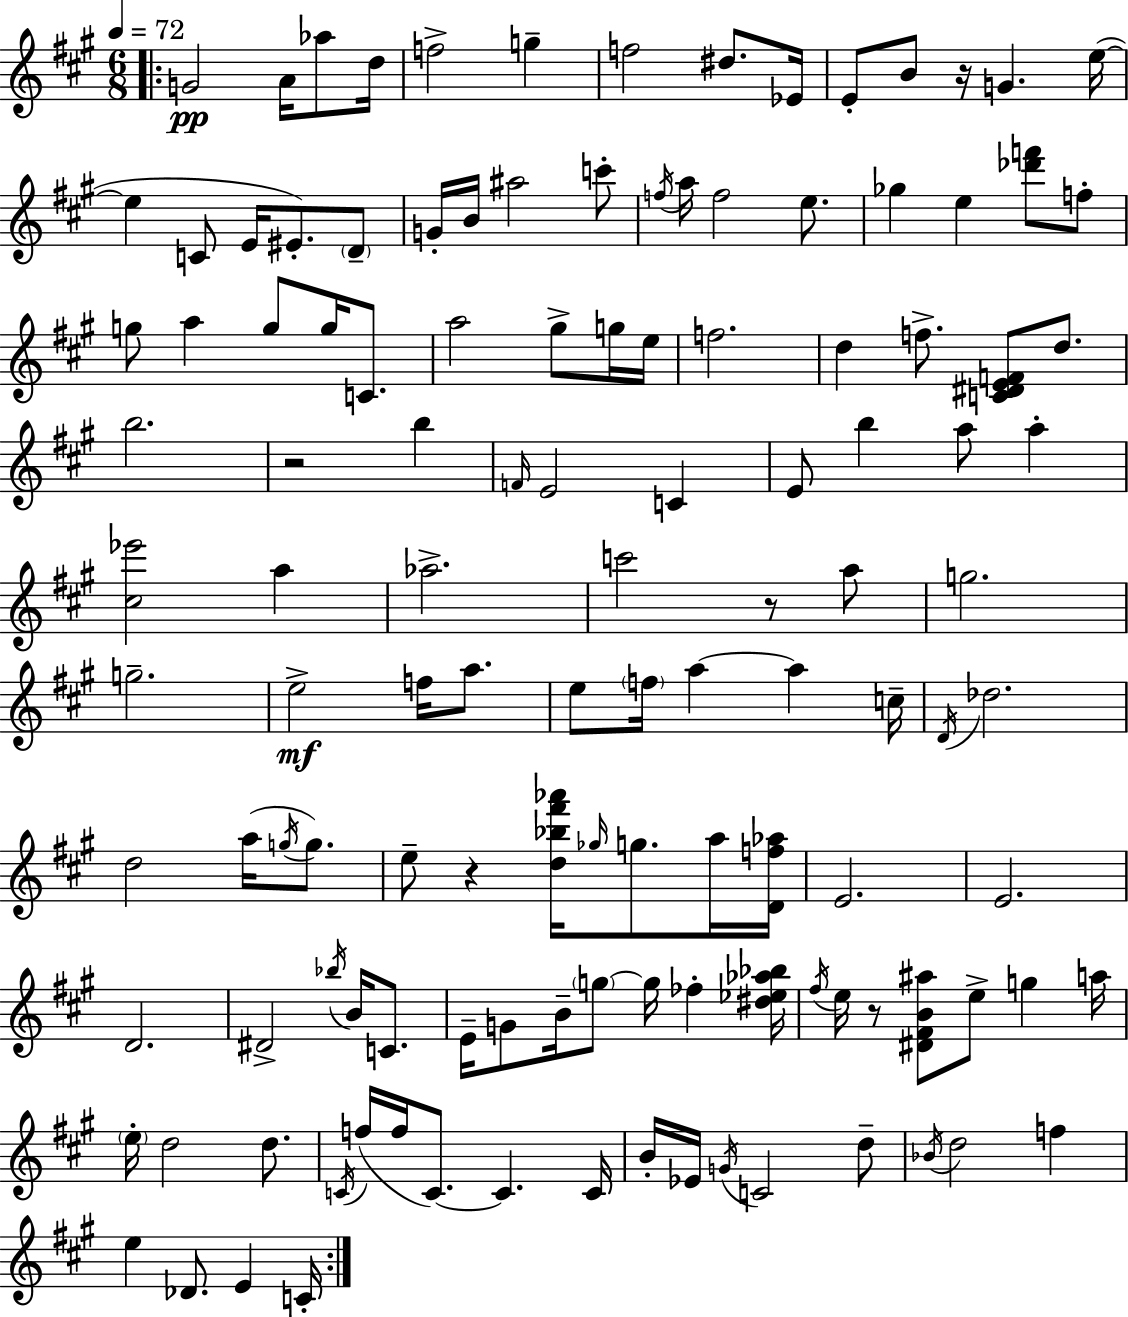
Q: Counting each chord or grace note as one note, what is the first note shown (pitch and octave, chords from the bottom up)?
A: G4